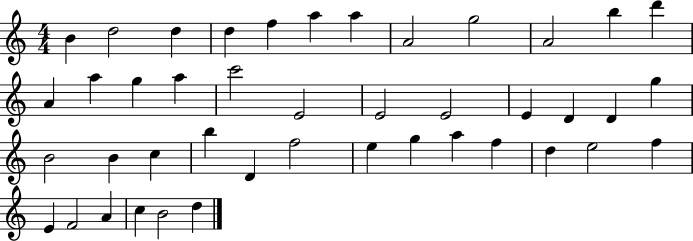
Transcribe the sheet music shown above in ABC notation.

X:1
T:
M:4/4
L:1/8
K:C
B2 d4 d2 | d2 f2 a2 a2 | A4 g4 | A4 b2 d'2 |
A2 a2 g2 a2 | c'4 E4 | E4 E4 | E2 D2 D2 g2 |
B4 B2 c2 | b2 D2 f4 | e2 g2 a2 f2 | d2 e4 f2 |
E2 F4 A2 | c2 B4 d2 |]